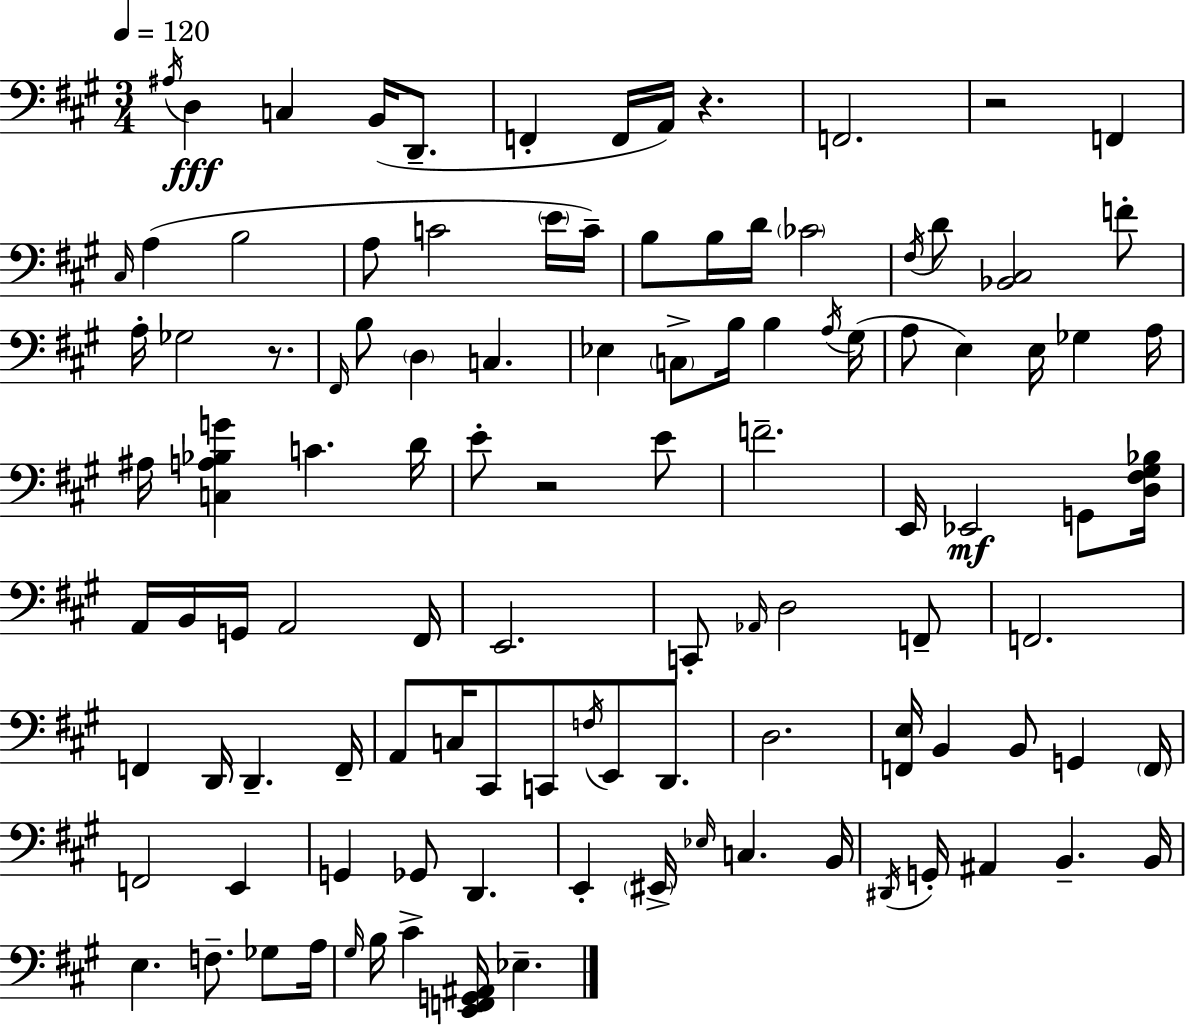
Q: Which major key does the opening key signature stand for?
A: A major